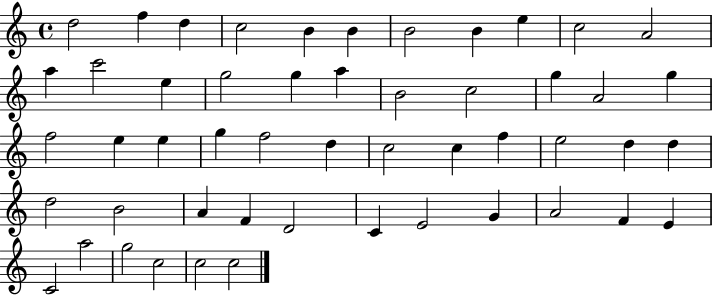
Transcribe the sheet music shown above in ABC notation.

X:1
T:
M:C
L:1/8
K:C
d4 f2 d2 | c4 B2 B2 | B4 B2 e2 | c4 A4 |
a2 c'4 e2 | g4 g2 a2 | B4 c4 | g2 A4 g2 |
f4 e2 e2 | g2 f4 d2 | c4 c2 f2 | e4 d2 d2 |
d4 B4 | A2 F2 D4 | C2 E4 G2 | A4 F2 E2 |
C4 a4 | g4 c4 | c4 c4 |]